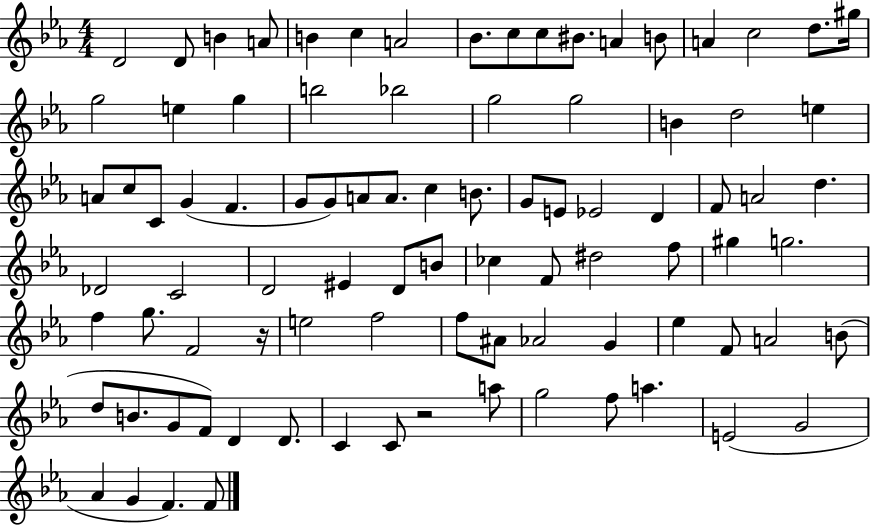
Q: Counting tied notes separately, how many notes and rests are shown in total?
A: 90